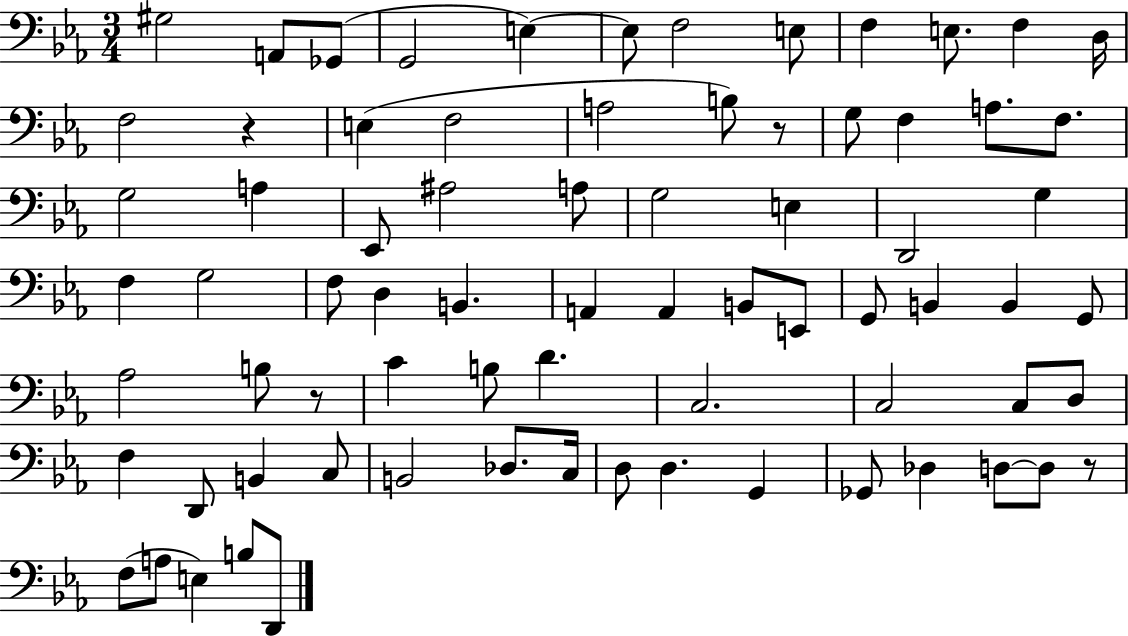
G#3/h A2/e Gb2/e G2/h E3/q E3/e F3/h E3/e F3/q E3/e. F3/q D3/s F3/h R/q E3/q F3/h A3/h B3/e R/e G3/e F3/q A3/e. F3/e. G3/h A3/q Eb2/e A#3/h A3/e G3/h E3/q D2/h G3/q F3/q G3/h F3/e D3/q B2/q. A2/q A2/q B2/e E2/e G2/e B2/q B2/q G2/e Ab3/h B3/e R/e C4/q B3/e D4/q. C3/h. C3/h C3/e D3/e F3/q D2/e B2/q C3/e B2/h Db3/e. C3/s D3/e D3/q. G2/q Gb2/e Db3/q D3/e D3/e R/e F3/e A3/e E3/q B3/e D2/e